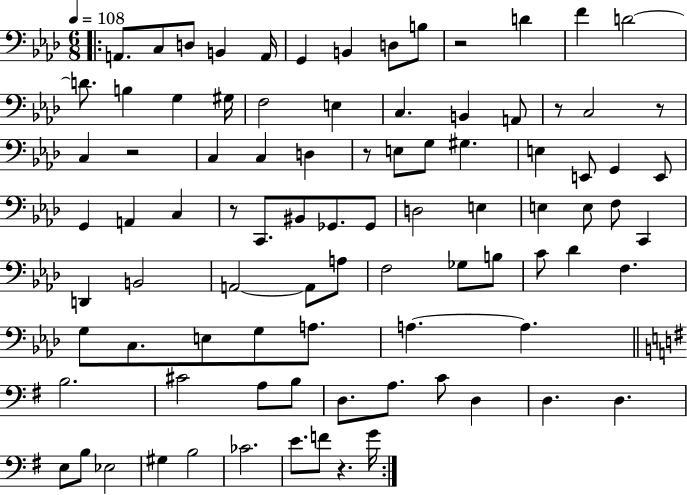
A2/e. C3/e D3/e B2/q A2/s G2/q B2/q D3/e B3/e R/h D4/q F4/q D4/h D4/e. B3/q G3/q G#3/s F3/h E3/q C3/q. B2/q A2/e R/e C3/h R/e C3/q R/h C3/q C3/q D3/q R/e E3/e G3/e G#3/q. E3/q E2/e G2/q E2/e G2/q A2/q C3/q R/e C2/e. B#2/e Gb2/e. Gb2/e D3/h E3/q E3/q E3/e F3/e C2/q D2/q B2/h A2/h A2/e A3/e F3/h Gb3/e B3/e C4/e Db4/q F3/q. G3/e C3/e. E3/e G3/e A3/e. A3/q. A3/q. B3/h. C#4/h A3/e B3/e D3/e. A3/e. C4/e D3/q D3/q. D3/q. E3/e B3/e Eb3/h G#3/q B3/h Cb4/h. E4/e. F4/e R/q. G4/s